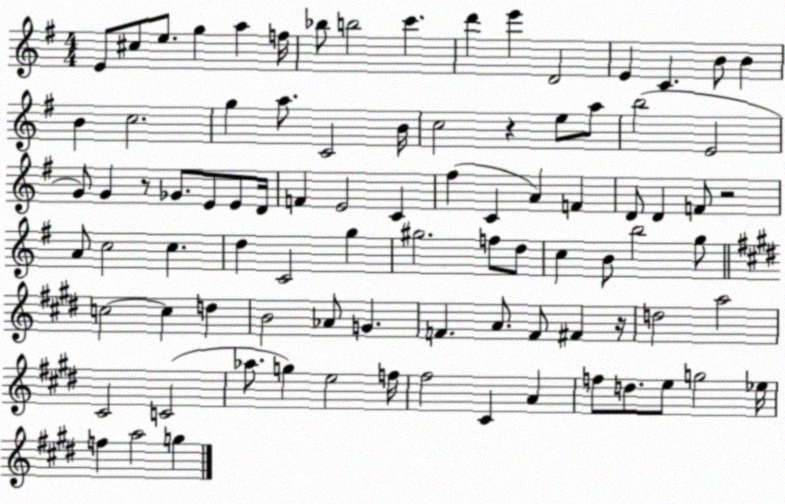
X:1
T:
M:4/4
L:1/8
K:G
E ^c e3/2 g2 a2 =f/2 | _b =b4 c'3 | d'2 e'2 D4 | E2 C3 B B2 |
B2 c6 | g2 a3/2 C4 B/2 | c4 z2 e a | (b4 E4 |
G) G2 z _G3/2 E E D/2 | =F2 E4 C2 | (f2 C2 A2) =F2 | D D2 =F z4 |
A c4 c3 | d2 C4 g2 | ^g6 =f d | c2 B b4 g ||
K:E
=c4- =c2 =d2 | B4 _A =G3 | =F3 A3/2 =F ^F2 z/2 | =d4 a4 |
C4 (=C4 | _a3/2 =g2) e4 =f/2 | f4 C2 A2 | =f =d3/2 e =g4 _e/2 |
=f2 a4 =g2 |]